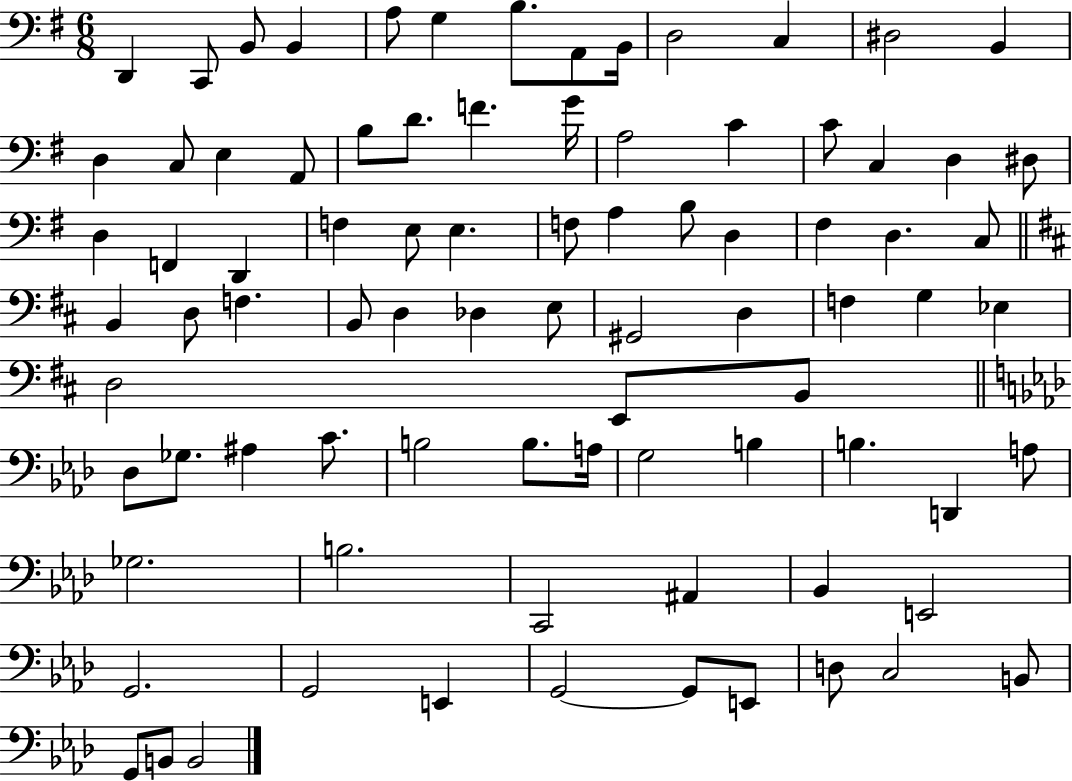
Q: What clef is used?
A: bass